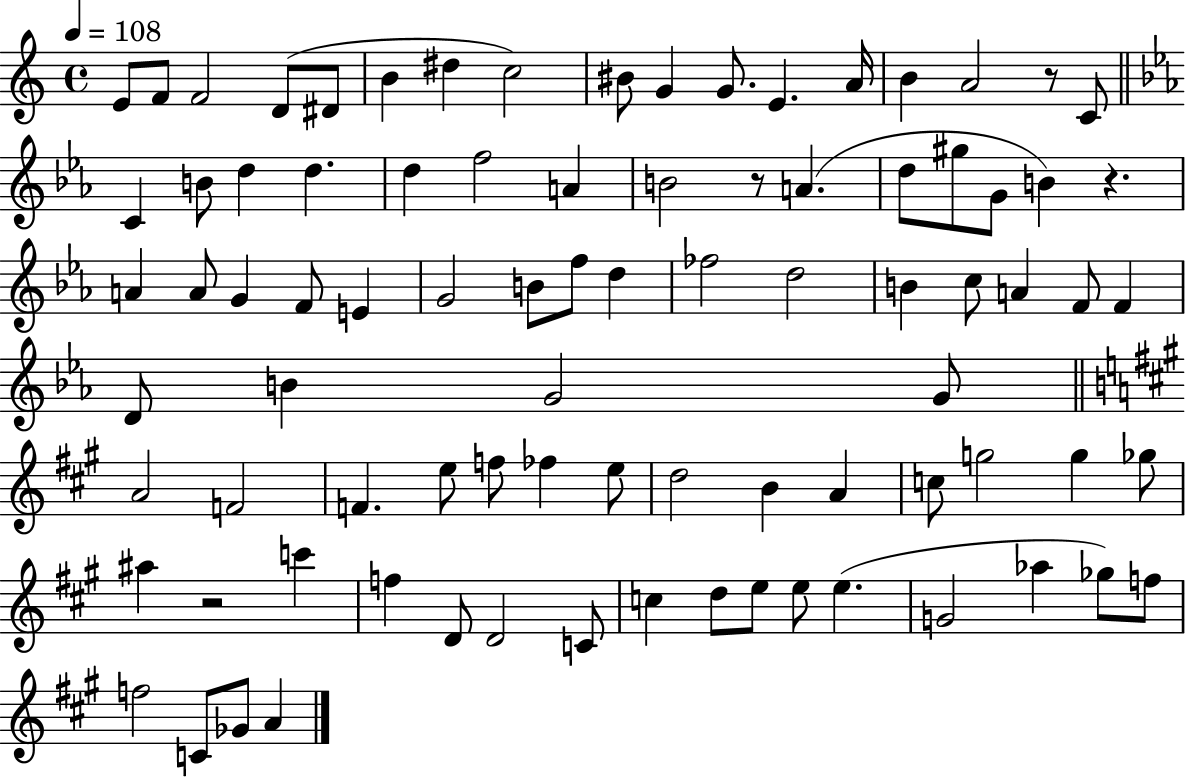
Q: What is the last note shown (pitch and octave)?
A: A4